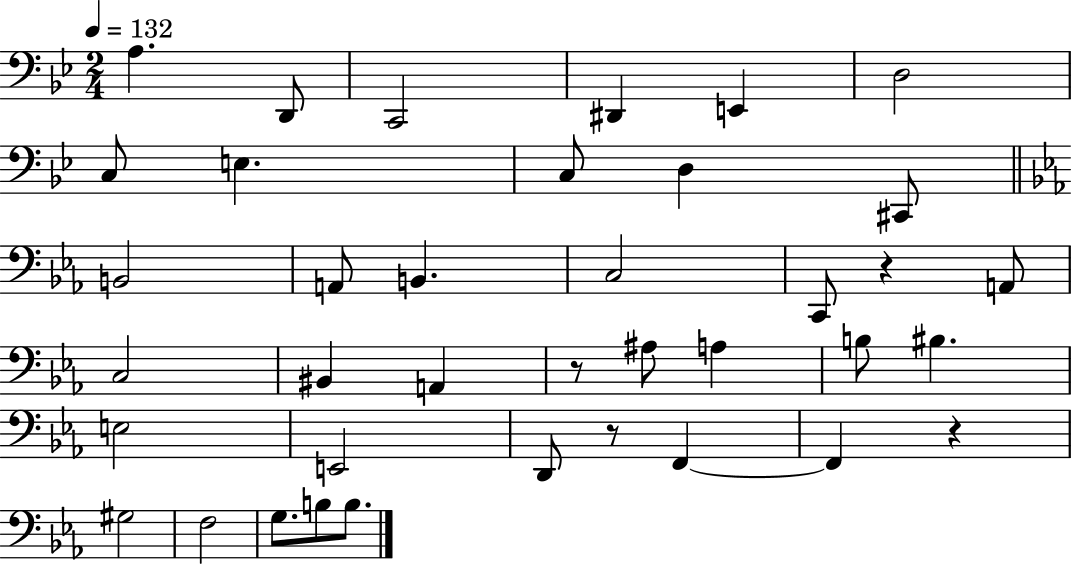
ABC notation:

X:1
T:
M:2/4
L:1/8
Q:1/4=132
K:Bb clef=bass
A,3 D,, | C,,4 | ^D,,2 =E,,2 | D,4 |
C, =E,3 | C, D,2 ^C,, ||
K:Cm clef=bass
=B,,4 | =A,, =B,,3 | C,4 | C,, z2 =A,, |
C,4 | ^B,,2 =A,,2 | z ^A, =A,2 | =B, ^B,3 |
=E,4 | =E,,4 | D,, z F,,2- | F,,2 z2 |
^G,4 | F,4 | G,3/2 =B, =B,3/2 |]